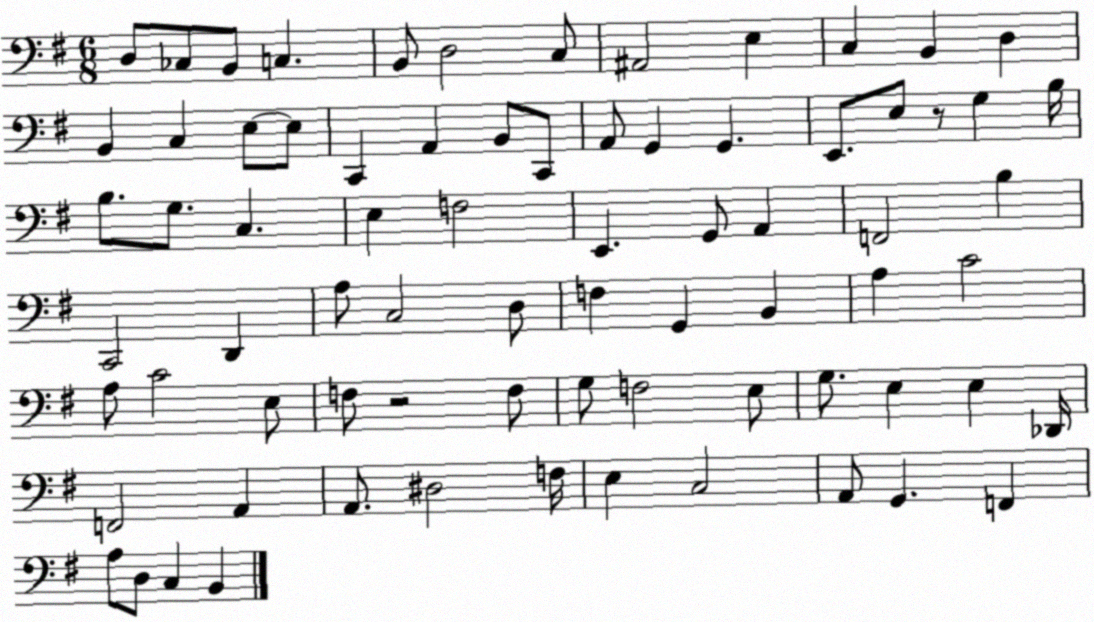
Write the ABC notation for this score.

X:1
T:
M:6/8
L:1/8
K:G clef=bass
D, _C, B,, =C,3 | B,, D,4 C, | ^A,,4 E,2 | C,2 B,,2 D,2 |
B,,2 C,2 E,- E, | C,,2 A,,2 B,, C,, | A,, G,,2 G,,3 | E,,3/2 E, z G,2 B,/2 |
B,3/2 G,3/2 C,3 | E,2 =F,4 | E,,3 G,, A,,2 | =F,,4 B,2 |
C,,4 D,,2 | A, C,4 D, | =F,2 G,,2 B,,2 | A,2 C4 |
A, C4 E, | =F, z4 =F, | G, =F,4 E, | G,3/2 E,2 E,2 _D,,/2 |
=F,,4 A,,2 | A,,3/2 ^D,4 =F,/2 | E,2 C,4 | A,, G,,3 =F,,2 |
A, D, C,2 B,,2 |]